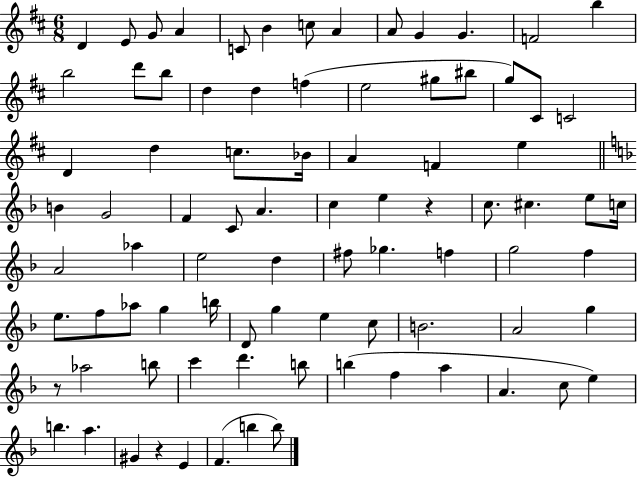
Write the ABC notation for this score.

X:1
T:
M:6/8
L:1/8
K:D
D2 E G A2 | =C B2 =c A2 | A G2 G3 | =F4 b2 |
b4 d' b | d2 d2 (=f2 | e4 ^g ^b | g) C =C4 |
D2 d2 =c3/2 _B/2 | A2 =F2 e2 ||
K:F
=B2 G4 | F2 C A3 | c2 e2 z2 | c3/2 ^c3 e =c/2 |
A4 _a2 | e4 d2 | ^f _g3 =f2 | g4 f2 |
e3/2 f _a g2 =b/2 | D g2 e2 c | =B6 | A4 g2 |
z _a4 =b | c'2 d'3 =b | (=b2 f2 a2 | A3 c e2) |
=b3 a3 | ^G2 z2 E2 | (F3 =b2 =b) |]